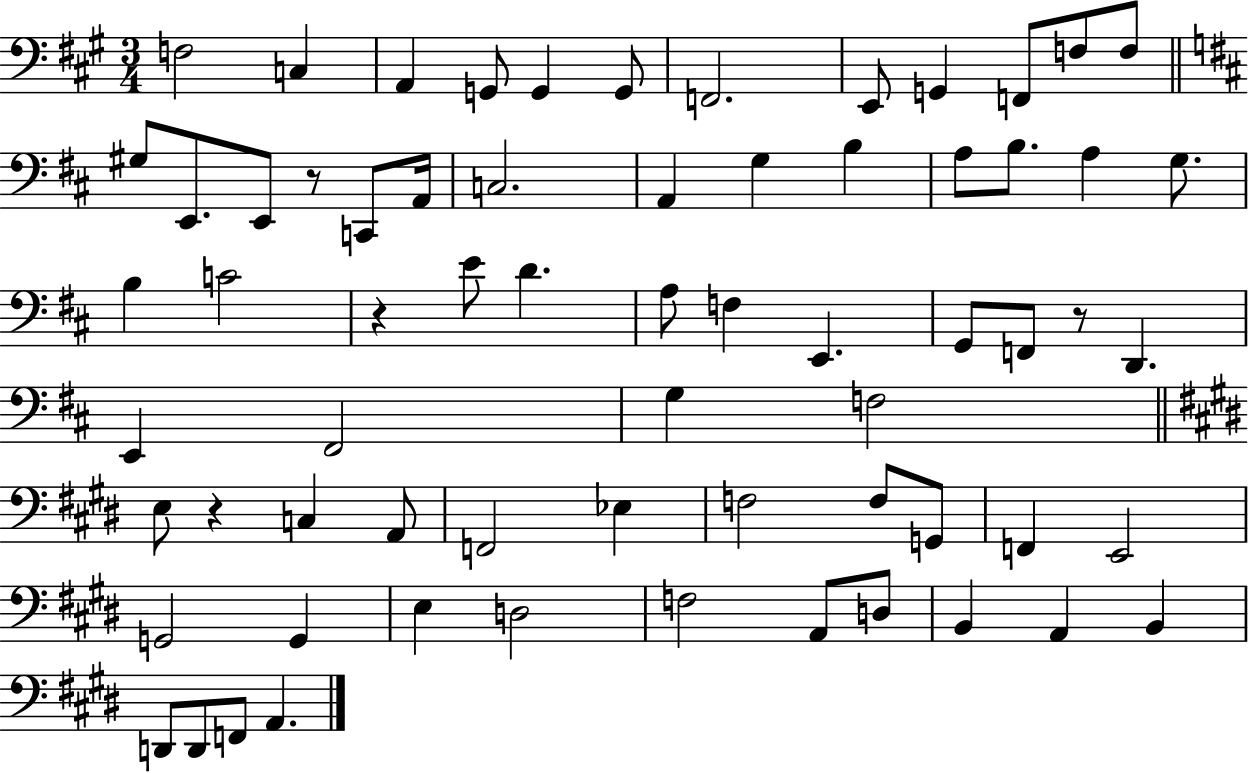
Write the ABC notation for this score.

X:1
T:
M:3/4
L:1/8
K:A clef=bass
=F,4 =C,2 | A,,2 =G,, =G,,2 =G,, | =F,,6 | E,, =G,,2 =F,, =F, =F, ||
K:Bm clef=bass
^G, E,,3/2 E,, z =C,, A,,/2 | =C,6 | A,,2 G,2 B,2 | A, B,3/2 A,2 G,3/2 |
B,2 =C4 | z2 E D3 | A, =F,2 E,,3 | G,, =F,, z D,,3 |
E,,2 F,,4 | G,2 =F,4 ||
K:E clef=bass
E, z2 =C,2 A,, | =F,,4 _E,2 | =F,4 =F, =G,, | =F,,2 E,,4 |
=G,,4 =G,,2 | E,2 =D,4 | =F,4 A,, =D, | B,,2 A,,2 B,,2 |
=D,, =D,, =F,, A,,3 |]